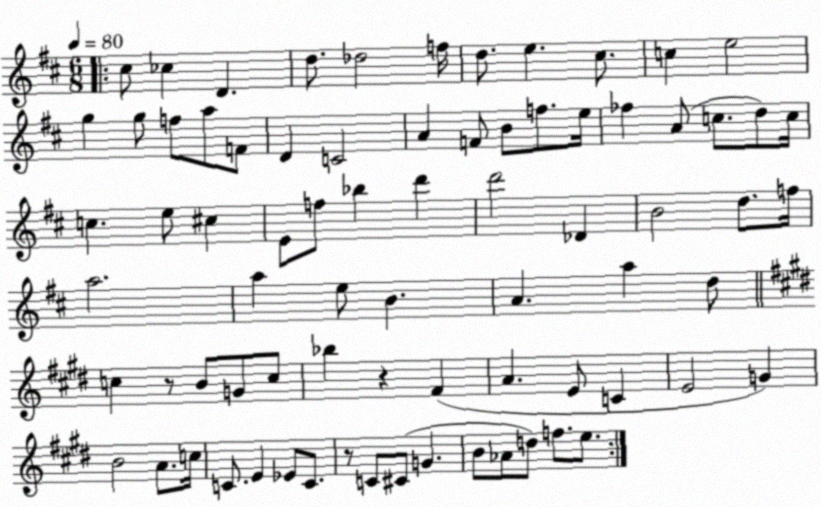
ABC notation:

X:1
T:
M:6/8
L:1/8
Q:1/4=80
K:D
|: c _c2 D3 | d3/2 _d4 =f/2 | d3/2 e3 c3/2 | =c2 e4 |
g2 g =f a =F | D2 =C4 | A2 =F B =f3/2 e/2 | _f2 (A =c3/2 d) =c/2 |
=c3 e ^c2 | E =f _b2 d'2 | d'4 _D2 | B4 d3/2 =f/2 |
a6 | a2 e B3 | A3 a2 d ||
K:E
=c2 z B =G =c | _b2 z2 (F2 | A3 E =C2 | E4 =G2) |
B4 A3/2 =c/2 | =C3/2 E2 _E =C3/2 | z =C (^C =G3 | B _A =d) =f3/2 e3/2 :|